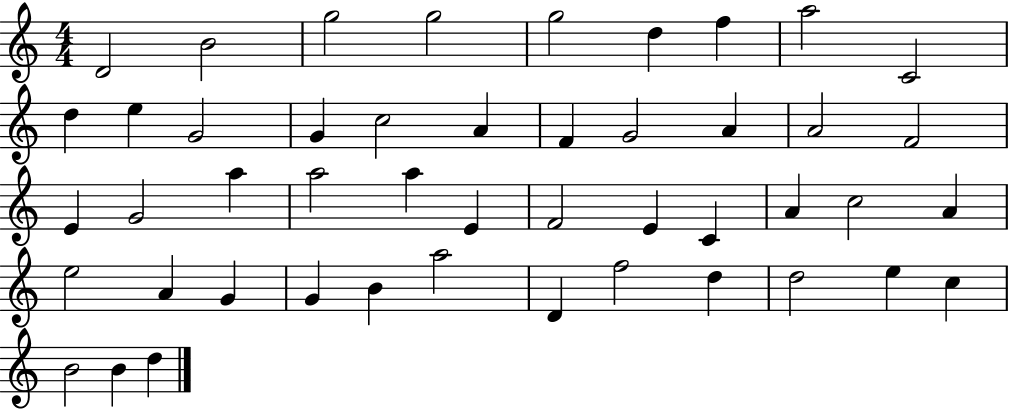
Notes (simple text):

D4/h B4/h G5/h G5/h G5/h D5/q F5/q A5/h C4/h D5/q E5/q G4/h G4/q C5/h A4/q F4/q G4/h A4/q A4/h F4/h E4/q G4/h A5/q A5/h A5/q E4/q F4/h E4/q C4/q A4/q C5/h A4/q E5/h A4/q G4/q G4/q B4/q A5/h D4/q F5/h D5/q D5/h E5/q C5/q B4/h B4/q D5/q